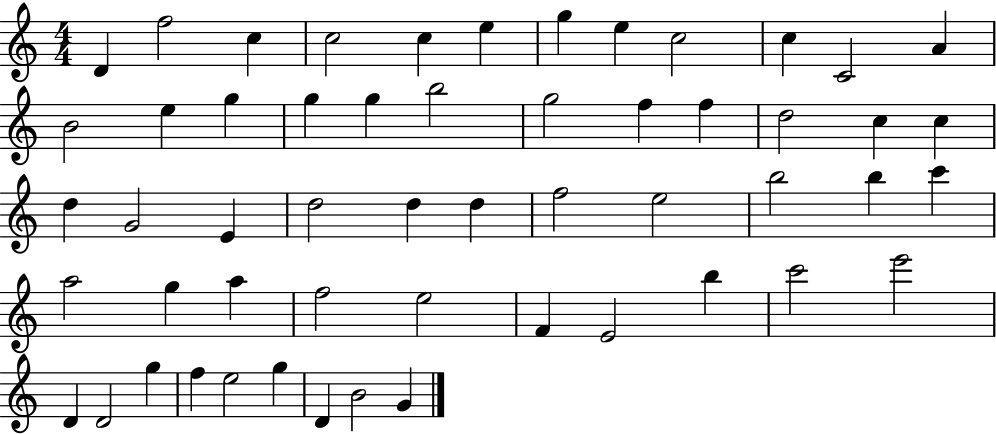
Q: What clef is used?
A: treble